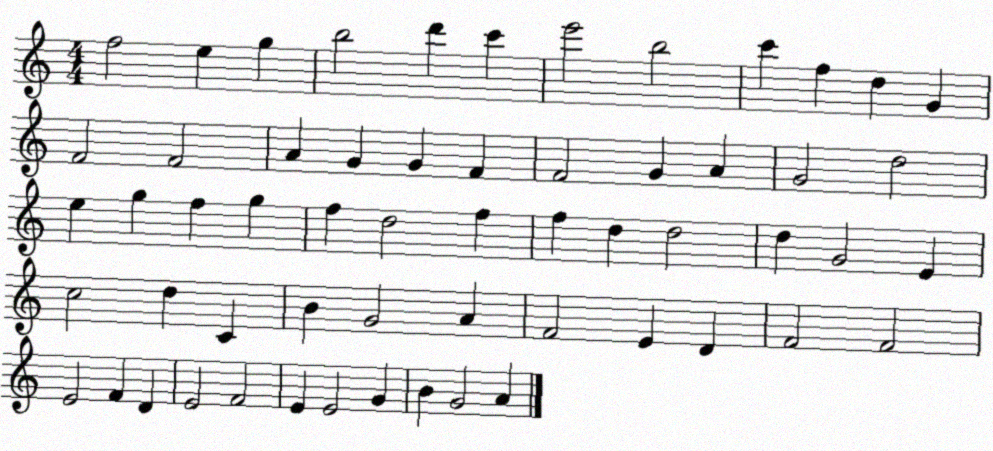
X:1
T:
M:4/4
L:1/8
K:C
f4 e2 g2 | b4 d'2 c'2 | e'4 b4 | c'2 f2 d2 G2 |
F4 F4 | A2 G2 G2 F2 | F4 G2 A2 | G4 d4 |
e2 g2 f2 g2 | f2 d4 f2 | f2 d2 d4 | d2 G4 E2 |
c4 d2 C2 | B2 G4 A2 | F4 E2 D2 | F4 F4 |
E4 F2 D2 | E4 F4 | E2 E4 G2 | B2 G4 A2 |]